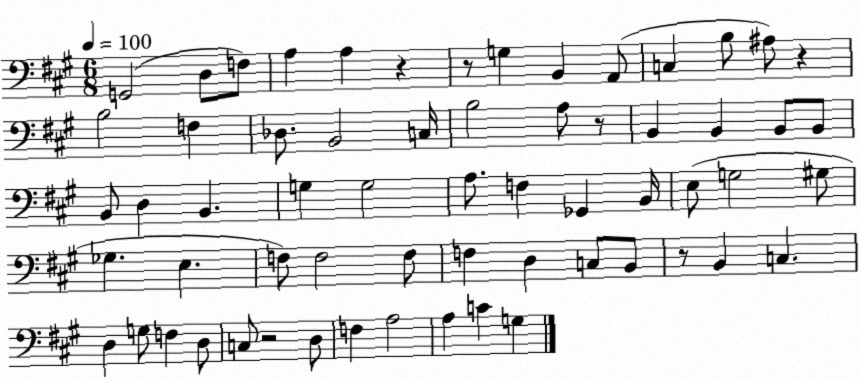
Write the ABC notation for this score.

X:1
T:
M:6/8
L:1/8
Q:1/4=100
K:A clef=bass
(=G,,4 D, =F,) | A,2 A,2 z2 | z =G,2 B,,2 (A,, | =C,2 B, ^A,) z2 |
B,4 =F,2 | _D,3/2 B,,4 =C,/2 | B,4 A, z | B,,2 B,,2 B,, B,, |
B,, D,2 B,,3 | =G,2 =G,4 | A,3/2 =F,2 _G,,2 B,,/2 | (E, =G,4 ^G, |
_G,3 E,3 | =F,) =F,4 =F, | =F,2 D,2 =C, B,, | z B,,2 =C,3 |
D,2 =G, =F,2 D, | =C, z4 D, | =F,2 A,4 | A,2 =C2 =G,2 |]